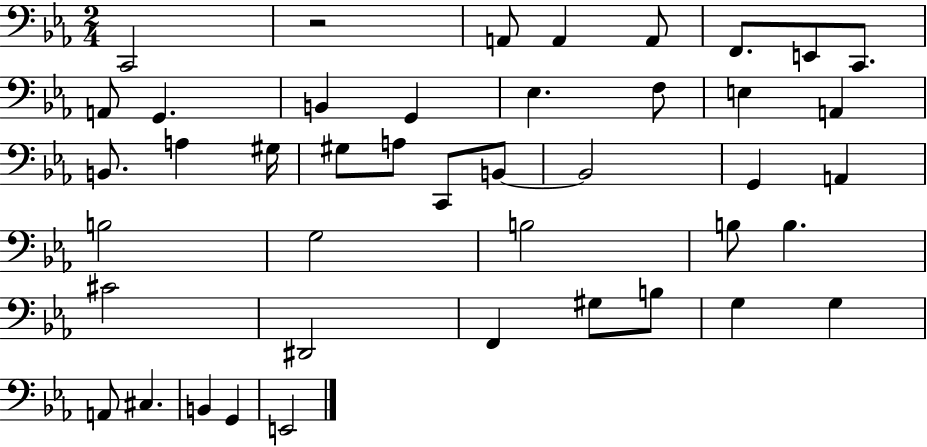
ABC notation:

X:1
T:
M:2/4
L:1/8
K:Eb clef=bass
C,,4 | z4 | =A,, =A,,2 =A,, | F,,3/2 =E,, C,,3/2 |
=A,, G,,3 | =B,,2 G,,2 | E,3 F, | =E,2 =A,,2 |
=B,,3/2 =A,2 ^G,/2 | ^G, =A, C,, =B,,- | =B,,4 | G,,2 =A,,2 |
=B,4 | G,4 | =B,4 | =B, =B,3 |
^C4 | ^D,,4 | F,,2 ^G, =B, | G,2 G,2 |
=A,, ^C,3 | =B,,2 G,,2 | =E,,4 |]